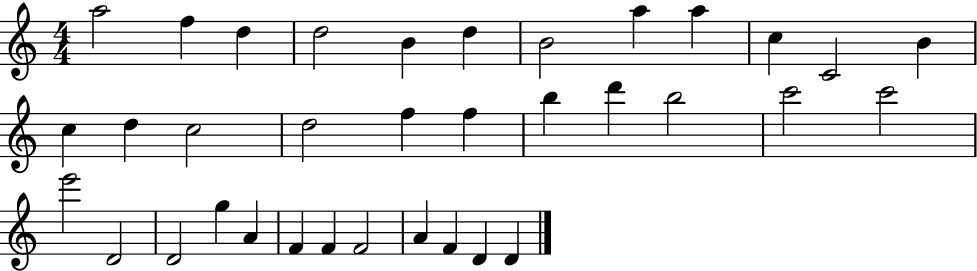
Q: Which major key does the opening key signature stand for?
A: C major